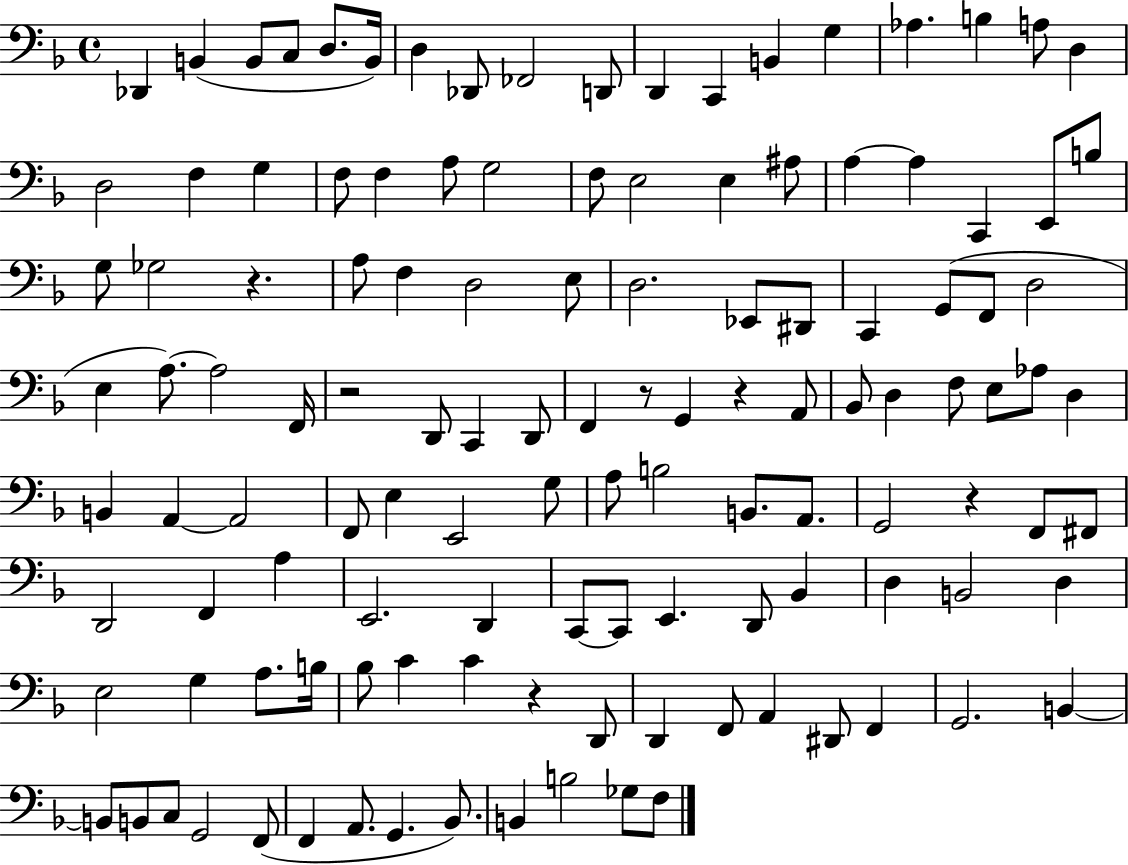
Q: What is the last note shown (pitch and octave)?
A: F3